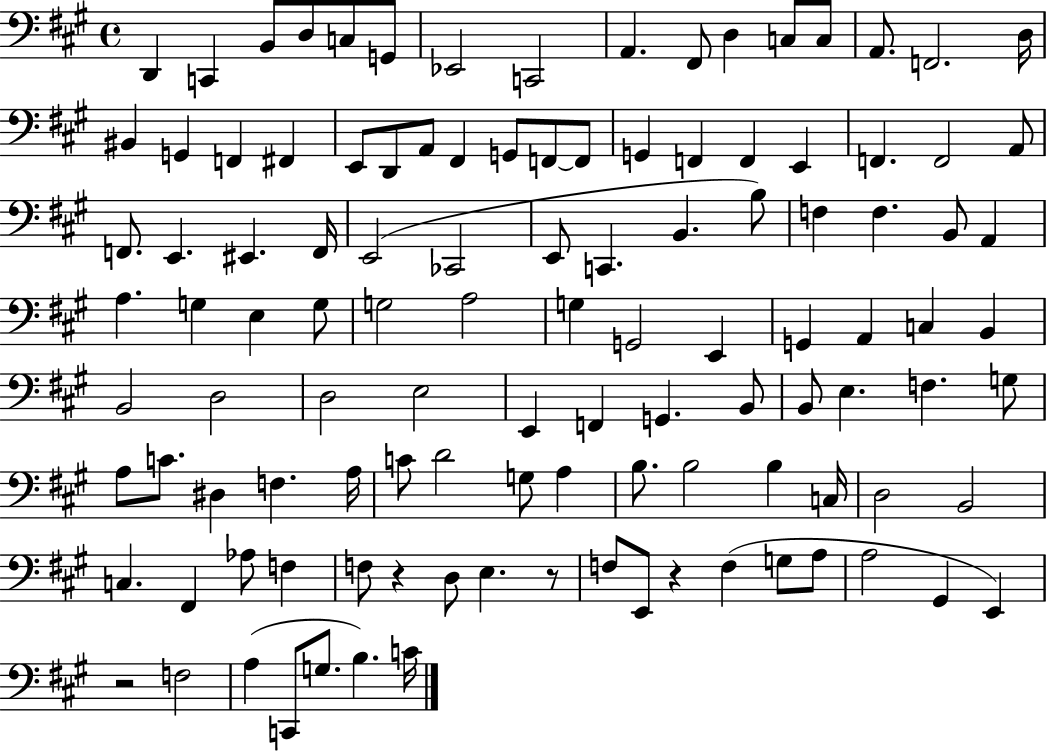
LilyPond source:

{
  \clef bass
  \time 4/4
  \defaultTimeSignature
  \key a \major
  d,4 c,4 b,8 d8 c8 g,8 | ees,2 c,2 | a,4. fis,8 d4 c8 c8 | a,8. f,2. d16 | \break bis,4 g,4 f,4 fis,4 | e,8 d,8 a,8 fis,4 g,8 f,8~ f,8 | g,4 f,4 f,4 e,4 | f,4. f,2 a,8 | \break f,8. e,4. eis,4. f,16 | e,2( ces,2 | e,8 c,4. b,4. b8) | f4 f4. b,8 a,4 | \break a4. g4 e4 g8 | g2 a2 | g4 g,2 e,4 | g,4 a,4 c4 b,4 | \break b,2 d2 | d2 e2 | e,4 f,4 g,4. b,8 | b,8 e4. f4. g8 | \break a8 c'8. dis4 f4. a16 | c'8 d'2 g8 a4 | b8. b2 b4 c16 | d2 b,2 | \break c4. fis,4 aes8 f4 | f8 r4 d8 e4. r8 | f8 e,8 r4 f4( g8 a8 | a2 gis,4 e,4) | \break r2 f2 | a4( c,8 g8. b4.) c'16 | \bar "|."
}